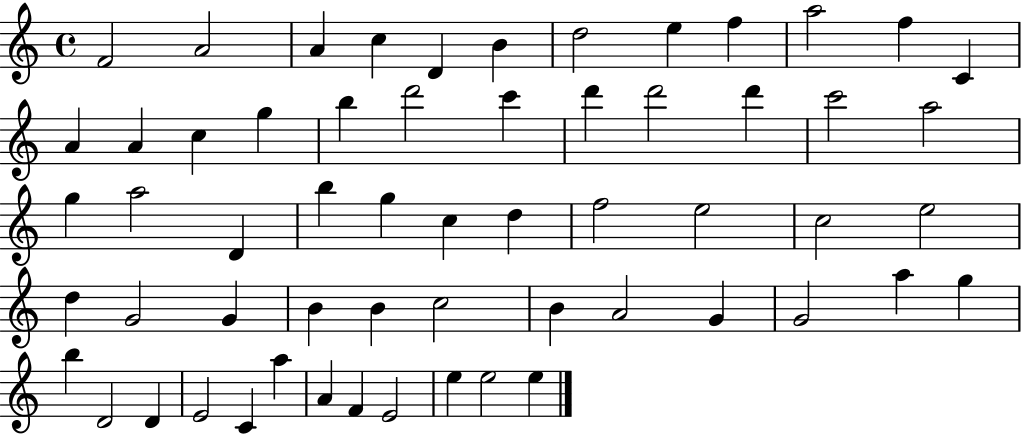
F4/h A4/h A4/q C5/q D4/q B4/q D5/h E5/q F5/q A5/h F5/q C4/q A4/q A4/q C5/q G5/q B5/q D6/h C6/q D6/q D6/h D6/q C6/h A5/h G5/q A5/h D4/q B5/q G5/q C5/q D5/q F5/h E5/h C5/h E5/h D5/q G4/h G4/q B4/q B4/q C5/h B4/q A4/h G4/q G4/h A5/q G5/q B5/q D4/h D4/q E4/h C4/q A5/q A4/q F4/q E4/h E5/q E5/h E5/q